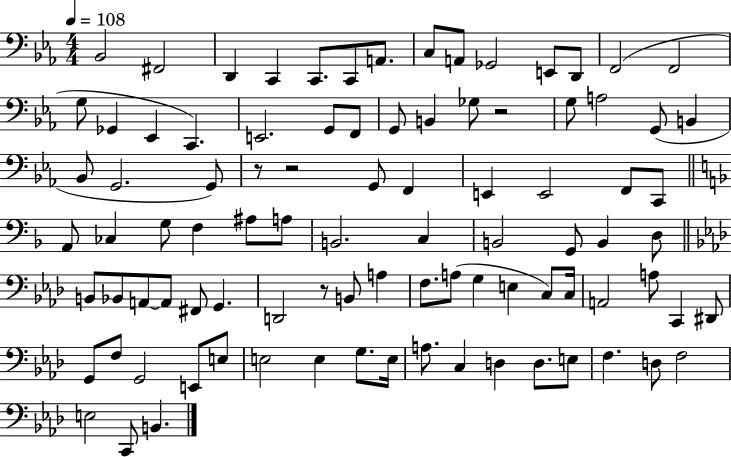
{
  \clef bass
  \numericTimeSignature
  \time 4/4
  \key ees \major
  \tempo 4 = 108
  bes,2 fis,2 | d,4 c,4 c,8. c,8 a,8. | c8 a,8 ges,2 e,8 d,8 | f,2( f,2 | \break g8 ges,4 ees,4 c,4.) | e,2. g,8 f,8 | g,8 b,4 ges8 r2 | g8 a2 g,8( b,4 | \break bes,8 g,2. g,8) | r8 r2 g,8 f,4 | e,4 e,2 f,8 c,8 | \bar "||" \break \key d \minor a,8 ces4 g8 f4 ais8 a8 | b,2. c4 | b,2 g,8 b,4 d8 | \bar "||" \break \key f \minor b,8 bes,8 a,8~ a,8 fis,8 g,4. | d,2 r8 b,8 a4 | f8. a8( g4 e4 c8) c16 | a,2 a8 c,4 dis,8 | \break g,8 f8 g,2 e,8 e8 | e2 e4 g8. e16 | a8. c4 d4 d8. e8 | f4. d8 f2 | \break e2 c,8 b,4. | \bar "|."
}